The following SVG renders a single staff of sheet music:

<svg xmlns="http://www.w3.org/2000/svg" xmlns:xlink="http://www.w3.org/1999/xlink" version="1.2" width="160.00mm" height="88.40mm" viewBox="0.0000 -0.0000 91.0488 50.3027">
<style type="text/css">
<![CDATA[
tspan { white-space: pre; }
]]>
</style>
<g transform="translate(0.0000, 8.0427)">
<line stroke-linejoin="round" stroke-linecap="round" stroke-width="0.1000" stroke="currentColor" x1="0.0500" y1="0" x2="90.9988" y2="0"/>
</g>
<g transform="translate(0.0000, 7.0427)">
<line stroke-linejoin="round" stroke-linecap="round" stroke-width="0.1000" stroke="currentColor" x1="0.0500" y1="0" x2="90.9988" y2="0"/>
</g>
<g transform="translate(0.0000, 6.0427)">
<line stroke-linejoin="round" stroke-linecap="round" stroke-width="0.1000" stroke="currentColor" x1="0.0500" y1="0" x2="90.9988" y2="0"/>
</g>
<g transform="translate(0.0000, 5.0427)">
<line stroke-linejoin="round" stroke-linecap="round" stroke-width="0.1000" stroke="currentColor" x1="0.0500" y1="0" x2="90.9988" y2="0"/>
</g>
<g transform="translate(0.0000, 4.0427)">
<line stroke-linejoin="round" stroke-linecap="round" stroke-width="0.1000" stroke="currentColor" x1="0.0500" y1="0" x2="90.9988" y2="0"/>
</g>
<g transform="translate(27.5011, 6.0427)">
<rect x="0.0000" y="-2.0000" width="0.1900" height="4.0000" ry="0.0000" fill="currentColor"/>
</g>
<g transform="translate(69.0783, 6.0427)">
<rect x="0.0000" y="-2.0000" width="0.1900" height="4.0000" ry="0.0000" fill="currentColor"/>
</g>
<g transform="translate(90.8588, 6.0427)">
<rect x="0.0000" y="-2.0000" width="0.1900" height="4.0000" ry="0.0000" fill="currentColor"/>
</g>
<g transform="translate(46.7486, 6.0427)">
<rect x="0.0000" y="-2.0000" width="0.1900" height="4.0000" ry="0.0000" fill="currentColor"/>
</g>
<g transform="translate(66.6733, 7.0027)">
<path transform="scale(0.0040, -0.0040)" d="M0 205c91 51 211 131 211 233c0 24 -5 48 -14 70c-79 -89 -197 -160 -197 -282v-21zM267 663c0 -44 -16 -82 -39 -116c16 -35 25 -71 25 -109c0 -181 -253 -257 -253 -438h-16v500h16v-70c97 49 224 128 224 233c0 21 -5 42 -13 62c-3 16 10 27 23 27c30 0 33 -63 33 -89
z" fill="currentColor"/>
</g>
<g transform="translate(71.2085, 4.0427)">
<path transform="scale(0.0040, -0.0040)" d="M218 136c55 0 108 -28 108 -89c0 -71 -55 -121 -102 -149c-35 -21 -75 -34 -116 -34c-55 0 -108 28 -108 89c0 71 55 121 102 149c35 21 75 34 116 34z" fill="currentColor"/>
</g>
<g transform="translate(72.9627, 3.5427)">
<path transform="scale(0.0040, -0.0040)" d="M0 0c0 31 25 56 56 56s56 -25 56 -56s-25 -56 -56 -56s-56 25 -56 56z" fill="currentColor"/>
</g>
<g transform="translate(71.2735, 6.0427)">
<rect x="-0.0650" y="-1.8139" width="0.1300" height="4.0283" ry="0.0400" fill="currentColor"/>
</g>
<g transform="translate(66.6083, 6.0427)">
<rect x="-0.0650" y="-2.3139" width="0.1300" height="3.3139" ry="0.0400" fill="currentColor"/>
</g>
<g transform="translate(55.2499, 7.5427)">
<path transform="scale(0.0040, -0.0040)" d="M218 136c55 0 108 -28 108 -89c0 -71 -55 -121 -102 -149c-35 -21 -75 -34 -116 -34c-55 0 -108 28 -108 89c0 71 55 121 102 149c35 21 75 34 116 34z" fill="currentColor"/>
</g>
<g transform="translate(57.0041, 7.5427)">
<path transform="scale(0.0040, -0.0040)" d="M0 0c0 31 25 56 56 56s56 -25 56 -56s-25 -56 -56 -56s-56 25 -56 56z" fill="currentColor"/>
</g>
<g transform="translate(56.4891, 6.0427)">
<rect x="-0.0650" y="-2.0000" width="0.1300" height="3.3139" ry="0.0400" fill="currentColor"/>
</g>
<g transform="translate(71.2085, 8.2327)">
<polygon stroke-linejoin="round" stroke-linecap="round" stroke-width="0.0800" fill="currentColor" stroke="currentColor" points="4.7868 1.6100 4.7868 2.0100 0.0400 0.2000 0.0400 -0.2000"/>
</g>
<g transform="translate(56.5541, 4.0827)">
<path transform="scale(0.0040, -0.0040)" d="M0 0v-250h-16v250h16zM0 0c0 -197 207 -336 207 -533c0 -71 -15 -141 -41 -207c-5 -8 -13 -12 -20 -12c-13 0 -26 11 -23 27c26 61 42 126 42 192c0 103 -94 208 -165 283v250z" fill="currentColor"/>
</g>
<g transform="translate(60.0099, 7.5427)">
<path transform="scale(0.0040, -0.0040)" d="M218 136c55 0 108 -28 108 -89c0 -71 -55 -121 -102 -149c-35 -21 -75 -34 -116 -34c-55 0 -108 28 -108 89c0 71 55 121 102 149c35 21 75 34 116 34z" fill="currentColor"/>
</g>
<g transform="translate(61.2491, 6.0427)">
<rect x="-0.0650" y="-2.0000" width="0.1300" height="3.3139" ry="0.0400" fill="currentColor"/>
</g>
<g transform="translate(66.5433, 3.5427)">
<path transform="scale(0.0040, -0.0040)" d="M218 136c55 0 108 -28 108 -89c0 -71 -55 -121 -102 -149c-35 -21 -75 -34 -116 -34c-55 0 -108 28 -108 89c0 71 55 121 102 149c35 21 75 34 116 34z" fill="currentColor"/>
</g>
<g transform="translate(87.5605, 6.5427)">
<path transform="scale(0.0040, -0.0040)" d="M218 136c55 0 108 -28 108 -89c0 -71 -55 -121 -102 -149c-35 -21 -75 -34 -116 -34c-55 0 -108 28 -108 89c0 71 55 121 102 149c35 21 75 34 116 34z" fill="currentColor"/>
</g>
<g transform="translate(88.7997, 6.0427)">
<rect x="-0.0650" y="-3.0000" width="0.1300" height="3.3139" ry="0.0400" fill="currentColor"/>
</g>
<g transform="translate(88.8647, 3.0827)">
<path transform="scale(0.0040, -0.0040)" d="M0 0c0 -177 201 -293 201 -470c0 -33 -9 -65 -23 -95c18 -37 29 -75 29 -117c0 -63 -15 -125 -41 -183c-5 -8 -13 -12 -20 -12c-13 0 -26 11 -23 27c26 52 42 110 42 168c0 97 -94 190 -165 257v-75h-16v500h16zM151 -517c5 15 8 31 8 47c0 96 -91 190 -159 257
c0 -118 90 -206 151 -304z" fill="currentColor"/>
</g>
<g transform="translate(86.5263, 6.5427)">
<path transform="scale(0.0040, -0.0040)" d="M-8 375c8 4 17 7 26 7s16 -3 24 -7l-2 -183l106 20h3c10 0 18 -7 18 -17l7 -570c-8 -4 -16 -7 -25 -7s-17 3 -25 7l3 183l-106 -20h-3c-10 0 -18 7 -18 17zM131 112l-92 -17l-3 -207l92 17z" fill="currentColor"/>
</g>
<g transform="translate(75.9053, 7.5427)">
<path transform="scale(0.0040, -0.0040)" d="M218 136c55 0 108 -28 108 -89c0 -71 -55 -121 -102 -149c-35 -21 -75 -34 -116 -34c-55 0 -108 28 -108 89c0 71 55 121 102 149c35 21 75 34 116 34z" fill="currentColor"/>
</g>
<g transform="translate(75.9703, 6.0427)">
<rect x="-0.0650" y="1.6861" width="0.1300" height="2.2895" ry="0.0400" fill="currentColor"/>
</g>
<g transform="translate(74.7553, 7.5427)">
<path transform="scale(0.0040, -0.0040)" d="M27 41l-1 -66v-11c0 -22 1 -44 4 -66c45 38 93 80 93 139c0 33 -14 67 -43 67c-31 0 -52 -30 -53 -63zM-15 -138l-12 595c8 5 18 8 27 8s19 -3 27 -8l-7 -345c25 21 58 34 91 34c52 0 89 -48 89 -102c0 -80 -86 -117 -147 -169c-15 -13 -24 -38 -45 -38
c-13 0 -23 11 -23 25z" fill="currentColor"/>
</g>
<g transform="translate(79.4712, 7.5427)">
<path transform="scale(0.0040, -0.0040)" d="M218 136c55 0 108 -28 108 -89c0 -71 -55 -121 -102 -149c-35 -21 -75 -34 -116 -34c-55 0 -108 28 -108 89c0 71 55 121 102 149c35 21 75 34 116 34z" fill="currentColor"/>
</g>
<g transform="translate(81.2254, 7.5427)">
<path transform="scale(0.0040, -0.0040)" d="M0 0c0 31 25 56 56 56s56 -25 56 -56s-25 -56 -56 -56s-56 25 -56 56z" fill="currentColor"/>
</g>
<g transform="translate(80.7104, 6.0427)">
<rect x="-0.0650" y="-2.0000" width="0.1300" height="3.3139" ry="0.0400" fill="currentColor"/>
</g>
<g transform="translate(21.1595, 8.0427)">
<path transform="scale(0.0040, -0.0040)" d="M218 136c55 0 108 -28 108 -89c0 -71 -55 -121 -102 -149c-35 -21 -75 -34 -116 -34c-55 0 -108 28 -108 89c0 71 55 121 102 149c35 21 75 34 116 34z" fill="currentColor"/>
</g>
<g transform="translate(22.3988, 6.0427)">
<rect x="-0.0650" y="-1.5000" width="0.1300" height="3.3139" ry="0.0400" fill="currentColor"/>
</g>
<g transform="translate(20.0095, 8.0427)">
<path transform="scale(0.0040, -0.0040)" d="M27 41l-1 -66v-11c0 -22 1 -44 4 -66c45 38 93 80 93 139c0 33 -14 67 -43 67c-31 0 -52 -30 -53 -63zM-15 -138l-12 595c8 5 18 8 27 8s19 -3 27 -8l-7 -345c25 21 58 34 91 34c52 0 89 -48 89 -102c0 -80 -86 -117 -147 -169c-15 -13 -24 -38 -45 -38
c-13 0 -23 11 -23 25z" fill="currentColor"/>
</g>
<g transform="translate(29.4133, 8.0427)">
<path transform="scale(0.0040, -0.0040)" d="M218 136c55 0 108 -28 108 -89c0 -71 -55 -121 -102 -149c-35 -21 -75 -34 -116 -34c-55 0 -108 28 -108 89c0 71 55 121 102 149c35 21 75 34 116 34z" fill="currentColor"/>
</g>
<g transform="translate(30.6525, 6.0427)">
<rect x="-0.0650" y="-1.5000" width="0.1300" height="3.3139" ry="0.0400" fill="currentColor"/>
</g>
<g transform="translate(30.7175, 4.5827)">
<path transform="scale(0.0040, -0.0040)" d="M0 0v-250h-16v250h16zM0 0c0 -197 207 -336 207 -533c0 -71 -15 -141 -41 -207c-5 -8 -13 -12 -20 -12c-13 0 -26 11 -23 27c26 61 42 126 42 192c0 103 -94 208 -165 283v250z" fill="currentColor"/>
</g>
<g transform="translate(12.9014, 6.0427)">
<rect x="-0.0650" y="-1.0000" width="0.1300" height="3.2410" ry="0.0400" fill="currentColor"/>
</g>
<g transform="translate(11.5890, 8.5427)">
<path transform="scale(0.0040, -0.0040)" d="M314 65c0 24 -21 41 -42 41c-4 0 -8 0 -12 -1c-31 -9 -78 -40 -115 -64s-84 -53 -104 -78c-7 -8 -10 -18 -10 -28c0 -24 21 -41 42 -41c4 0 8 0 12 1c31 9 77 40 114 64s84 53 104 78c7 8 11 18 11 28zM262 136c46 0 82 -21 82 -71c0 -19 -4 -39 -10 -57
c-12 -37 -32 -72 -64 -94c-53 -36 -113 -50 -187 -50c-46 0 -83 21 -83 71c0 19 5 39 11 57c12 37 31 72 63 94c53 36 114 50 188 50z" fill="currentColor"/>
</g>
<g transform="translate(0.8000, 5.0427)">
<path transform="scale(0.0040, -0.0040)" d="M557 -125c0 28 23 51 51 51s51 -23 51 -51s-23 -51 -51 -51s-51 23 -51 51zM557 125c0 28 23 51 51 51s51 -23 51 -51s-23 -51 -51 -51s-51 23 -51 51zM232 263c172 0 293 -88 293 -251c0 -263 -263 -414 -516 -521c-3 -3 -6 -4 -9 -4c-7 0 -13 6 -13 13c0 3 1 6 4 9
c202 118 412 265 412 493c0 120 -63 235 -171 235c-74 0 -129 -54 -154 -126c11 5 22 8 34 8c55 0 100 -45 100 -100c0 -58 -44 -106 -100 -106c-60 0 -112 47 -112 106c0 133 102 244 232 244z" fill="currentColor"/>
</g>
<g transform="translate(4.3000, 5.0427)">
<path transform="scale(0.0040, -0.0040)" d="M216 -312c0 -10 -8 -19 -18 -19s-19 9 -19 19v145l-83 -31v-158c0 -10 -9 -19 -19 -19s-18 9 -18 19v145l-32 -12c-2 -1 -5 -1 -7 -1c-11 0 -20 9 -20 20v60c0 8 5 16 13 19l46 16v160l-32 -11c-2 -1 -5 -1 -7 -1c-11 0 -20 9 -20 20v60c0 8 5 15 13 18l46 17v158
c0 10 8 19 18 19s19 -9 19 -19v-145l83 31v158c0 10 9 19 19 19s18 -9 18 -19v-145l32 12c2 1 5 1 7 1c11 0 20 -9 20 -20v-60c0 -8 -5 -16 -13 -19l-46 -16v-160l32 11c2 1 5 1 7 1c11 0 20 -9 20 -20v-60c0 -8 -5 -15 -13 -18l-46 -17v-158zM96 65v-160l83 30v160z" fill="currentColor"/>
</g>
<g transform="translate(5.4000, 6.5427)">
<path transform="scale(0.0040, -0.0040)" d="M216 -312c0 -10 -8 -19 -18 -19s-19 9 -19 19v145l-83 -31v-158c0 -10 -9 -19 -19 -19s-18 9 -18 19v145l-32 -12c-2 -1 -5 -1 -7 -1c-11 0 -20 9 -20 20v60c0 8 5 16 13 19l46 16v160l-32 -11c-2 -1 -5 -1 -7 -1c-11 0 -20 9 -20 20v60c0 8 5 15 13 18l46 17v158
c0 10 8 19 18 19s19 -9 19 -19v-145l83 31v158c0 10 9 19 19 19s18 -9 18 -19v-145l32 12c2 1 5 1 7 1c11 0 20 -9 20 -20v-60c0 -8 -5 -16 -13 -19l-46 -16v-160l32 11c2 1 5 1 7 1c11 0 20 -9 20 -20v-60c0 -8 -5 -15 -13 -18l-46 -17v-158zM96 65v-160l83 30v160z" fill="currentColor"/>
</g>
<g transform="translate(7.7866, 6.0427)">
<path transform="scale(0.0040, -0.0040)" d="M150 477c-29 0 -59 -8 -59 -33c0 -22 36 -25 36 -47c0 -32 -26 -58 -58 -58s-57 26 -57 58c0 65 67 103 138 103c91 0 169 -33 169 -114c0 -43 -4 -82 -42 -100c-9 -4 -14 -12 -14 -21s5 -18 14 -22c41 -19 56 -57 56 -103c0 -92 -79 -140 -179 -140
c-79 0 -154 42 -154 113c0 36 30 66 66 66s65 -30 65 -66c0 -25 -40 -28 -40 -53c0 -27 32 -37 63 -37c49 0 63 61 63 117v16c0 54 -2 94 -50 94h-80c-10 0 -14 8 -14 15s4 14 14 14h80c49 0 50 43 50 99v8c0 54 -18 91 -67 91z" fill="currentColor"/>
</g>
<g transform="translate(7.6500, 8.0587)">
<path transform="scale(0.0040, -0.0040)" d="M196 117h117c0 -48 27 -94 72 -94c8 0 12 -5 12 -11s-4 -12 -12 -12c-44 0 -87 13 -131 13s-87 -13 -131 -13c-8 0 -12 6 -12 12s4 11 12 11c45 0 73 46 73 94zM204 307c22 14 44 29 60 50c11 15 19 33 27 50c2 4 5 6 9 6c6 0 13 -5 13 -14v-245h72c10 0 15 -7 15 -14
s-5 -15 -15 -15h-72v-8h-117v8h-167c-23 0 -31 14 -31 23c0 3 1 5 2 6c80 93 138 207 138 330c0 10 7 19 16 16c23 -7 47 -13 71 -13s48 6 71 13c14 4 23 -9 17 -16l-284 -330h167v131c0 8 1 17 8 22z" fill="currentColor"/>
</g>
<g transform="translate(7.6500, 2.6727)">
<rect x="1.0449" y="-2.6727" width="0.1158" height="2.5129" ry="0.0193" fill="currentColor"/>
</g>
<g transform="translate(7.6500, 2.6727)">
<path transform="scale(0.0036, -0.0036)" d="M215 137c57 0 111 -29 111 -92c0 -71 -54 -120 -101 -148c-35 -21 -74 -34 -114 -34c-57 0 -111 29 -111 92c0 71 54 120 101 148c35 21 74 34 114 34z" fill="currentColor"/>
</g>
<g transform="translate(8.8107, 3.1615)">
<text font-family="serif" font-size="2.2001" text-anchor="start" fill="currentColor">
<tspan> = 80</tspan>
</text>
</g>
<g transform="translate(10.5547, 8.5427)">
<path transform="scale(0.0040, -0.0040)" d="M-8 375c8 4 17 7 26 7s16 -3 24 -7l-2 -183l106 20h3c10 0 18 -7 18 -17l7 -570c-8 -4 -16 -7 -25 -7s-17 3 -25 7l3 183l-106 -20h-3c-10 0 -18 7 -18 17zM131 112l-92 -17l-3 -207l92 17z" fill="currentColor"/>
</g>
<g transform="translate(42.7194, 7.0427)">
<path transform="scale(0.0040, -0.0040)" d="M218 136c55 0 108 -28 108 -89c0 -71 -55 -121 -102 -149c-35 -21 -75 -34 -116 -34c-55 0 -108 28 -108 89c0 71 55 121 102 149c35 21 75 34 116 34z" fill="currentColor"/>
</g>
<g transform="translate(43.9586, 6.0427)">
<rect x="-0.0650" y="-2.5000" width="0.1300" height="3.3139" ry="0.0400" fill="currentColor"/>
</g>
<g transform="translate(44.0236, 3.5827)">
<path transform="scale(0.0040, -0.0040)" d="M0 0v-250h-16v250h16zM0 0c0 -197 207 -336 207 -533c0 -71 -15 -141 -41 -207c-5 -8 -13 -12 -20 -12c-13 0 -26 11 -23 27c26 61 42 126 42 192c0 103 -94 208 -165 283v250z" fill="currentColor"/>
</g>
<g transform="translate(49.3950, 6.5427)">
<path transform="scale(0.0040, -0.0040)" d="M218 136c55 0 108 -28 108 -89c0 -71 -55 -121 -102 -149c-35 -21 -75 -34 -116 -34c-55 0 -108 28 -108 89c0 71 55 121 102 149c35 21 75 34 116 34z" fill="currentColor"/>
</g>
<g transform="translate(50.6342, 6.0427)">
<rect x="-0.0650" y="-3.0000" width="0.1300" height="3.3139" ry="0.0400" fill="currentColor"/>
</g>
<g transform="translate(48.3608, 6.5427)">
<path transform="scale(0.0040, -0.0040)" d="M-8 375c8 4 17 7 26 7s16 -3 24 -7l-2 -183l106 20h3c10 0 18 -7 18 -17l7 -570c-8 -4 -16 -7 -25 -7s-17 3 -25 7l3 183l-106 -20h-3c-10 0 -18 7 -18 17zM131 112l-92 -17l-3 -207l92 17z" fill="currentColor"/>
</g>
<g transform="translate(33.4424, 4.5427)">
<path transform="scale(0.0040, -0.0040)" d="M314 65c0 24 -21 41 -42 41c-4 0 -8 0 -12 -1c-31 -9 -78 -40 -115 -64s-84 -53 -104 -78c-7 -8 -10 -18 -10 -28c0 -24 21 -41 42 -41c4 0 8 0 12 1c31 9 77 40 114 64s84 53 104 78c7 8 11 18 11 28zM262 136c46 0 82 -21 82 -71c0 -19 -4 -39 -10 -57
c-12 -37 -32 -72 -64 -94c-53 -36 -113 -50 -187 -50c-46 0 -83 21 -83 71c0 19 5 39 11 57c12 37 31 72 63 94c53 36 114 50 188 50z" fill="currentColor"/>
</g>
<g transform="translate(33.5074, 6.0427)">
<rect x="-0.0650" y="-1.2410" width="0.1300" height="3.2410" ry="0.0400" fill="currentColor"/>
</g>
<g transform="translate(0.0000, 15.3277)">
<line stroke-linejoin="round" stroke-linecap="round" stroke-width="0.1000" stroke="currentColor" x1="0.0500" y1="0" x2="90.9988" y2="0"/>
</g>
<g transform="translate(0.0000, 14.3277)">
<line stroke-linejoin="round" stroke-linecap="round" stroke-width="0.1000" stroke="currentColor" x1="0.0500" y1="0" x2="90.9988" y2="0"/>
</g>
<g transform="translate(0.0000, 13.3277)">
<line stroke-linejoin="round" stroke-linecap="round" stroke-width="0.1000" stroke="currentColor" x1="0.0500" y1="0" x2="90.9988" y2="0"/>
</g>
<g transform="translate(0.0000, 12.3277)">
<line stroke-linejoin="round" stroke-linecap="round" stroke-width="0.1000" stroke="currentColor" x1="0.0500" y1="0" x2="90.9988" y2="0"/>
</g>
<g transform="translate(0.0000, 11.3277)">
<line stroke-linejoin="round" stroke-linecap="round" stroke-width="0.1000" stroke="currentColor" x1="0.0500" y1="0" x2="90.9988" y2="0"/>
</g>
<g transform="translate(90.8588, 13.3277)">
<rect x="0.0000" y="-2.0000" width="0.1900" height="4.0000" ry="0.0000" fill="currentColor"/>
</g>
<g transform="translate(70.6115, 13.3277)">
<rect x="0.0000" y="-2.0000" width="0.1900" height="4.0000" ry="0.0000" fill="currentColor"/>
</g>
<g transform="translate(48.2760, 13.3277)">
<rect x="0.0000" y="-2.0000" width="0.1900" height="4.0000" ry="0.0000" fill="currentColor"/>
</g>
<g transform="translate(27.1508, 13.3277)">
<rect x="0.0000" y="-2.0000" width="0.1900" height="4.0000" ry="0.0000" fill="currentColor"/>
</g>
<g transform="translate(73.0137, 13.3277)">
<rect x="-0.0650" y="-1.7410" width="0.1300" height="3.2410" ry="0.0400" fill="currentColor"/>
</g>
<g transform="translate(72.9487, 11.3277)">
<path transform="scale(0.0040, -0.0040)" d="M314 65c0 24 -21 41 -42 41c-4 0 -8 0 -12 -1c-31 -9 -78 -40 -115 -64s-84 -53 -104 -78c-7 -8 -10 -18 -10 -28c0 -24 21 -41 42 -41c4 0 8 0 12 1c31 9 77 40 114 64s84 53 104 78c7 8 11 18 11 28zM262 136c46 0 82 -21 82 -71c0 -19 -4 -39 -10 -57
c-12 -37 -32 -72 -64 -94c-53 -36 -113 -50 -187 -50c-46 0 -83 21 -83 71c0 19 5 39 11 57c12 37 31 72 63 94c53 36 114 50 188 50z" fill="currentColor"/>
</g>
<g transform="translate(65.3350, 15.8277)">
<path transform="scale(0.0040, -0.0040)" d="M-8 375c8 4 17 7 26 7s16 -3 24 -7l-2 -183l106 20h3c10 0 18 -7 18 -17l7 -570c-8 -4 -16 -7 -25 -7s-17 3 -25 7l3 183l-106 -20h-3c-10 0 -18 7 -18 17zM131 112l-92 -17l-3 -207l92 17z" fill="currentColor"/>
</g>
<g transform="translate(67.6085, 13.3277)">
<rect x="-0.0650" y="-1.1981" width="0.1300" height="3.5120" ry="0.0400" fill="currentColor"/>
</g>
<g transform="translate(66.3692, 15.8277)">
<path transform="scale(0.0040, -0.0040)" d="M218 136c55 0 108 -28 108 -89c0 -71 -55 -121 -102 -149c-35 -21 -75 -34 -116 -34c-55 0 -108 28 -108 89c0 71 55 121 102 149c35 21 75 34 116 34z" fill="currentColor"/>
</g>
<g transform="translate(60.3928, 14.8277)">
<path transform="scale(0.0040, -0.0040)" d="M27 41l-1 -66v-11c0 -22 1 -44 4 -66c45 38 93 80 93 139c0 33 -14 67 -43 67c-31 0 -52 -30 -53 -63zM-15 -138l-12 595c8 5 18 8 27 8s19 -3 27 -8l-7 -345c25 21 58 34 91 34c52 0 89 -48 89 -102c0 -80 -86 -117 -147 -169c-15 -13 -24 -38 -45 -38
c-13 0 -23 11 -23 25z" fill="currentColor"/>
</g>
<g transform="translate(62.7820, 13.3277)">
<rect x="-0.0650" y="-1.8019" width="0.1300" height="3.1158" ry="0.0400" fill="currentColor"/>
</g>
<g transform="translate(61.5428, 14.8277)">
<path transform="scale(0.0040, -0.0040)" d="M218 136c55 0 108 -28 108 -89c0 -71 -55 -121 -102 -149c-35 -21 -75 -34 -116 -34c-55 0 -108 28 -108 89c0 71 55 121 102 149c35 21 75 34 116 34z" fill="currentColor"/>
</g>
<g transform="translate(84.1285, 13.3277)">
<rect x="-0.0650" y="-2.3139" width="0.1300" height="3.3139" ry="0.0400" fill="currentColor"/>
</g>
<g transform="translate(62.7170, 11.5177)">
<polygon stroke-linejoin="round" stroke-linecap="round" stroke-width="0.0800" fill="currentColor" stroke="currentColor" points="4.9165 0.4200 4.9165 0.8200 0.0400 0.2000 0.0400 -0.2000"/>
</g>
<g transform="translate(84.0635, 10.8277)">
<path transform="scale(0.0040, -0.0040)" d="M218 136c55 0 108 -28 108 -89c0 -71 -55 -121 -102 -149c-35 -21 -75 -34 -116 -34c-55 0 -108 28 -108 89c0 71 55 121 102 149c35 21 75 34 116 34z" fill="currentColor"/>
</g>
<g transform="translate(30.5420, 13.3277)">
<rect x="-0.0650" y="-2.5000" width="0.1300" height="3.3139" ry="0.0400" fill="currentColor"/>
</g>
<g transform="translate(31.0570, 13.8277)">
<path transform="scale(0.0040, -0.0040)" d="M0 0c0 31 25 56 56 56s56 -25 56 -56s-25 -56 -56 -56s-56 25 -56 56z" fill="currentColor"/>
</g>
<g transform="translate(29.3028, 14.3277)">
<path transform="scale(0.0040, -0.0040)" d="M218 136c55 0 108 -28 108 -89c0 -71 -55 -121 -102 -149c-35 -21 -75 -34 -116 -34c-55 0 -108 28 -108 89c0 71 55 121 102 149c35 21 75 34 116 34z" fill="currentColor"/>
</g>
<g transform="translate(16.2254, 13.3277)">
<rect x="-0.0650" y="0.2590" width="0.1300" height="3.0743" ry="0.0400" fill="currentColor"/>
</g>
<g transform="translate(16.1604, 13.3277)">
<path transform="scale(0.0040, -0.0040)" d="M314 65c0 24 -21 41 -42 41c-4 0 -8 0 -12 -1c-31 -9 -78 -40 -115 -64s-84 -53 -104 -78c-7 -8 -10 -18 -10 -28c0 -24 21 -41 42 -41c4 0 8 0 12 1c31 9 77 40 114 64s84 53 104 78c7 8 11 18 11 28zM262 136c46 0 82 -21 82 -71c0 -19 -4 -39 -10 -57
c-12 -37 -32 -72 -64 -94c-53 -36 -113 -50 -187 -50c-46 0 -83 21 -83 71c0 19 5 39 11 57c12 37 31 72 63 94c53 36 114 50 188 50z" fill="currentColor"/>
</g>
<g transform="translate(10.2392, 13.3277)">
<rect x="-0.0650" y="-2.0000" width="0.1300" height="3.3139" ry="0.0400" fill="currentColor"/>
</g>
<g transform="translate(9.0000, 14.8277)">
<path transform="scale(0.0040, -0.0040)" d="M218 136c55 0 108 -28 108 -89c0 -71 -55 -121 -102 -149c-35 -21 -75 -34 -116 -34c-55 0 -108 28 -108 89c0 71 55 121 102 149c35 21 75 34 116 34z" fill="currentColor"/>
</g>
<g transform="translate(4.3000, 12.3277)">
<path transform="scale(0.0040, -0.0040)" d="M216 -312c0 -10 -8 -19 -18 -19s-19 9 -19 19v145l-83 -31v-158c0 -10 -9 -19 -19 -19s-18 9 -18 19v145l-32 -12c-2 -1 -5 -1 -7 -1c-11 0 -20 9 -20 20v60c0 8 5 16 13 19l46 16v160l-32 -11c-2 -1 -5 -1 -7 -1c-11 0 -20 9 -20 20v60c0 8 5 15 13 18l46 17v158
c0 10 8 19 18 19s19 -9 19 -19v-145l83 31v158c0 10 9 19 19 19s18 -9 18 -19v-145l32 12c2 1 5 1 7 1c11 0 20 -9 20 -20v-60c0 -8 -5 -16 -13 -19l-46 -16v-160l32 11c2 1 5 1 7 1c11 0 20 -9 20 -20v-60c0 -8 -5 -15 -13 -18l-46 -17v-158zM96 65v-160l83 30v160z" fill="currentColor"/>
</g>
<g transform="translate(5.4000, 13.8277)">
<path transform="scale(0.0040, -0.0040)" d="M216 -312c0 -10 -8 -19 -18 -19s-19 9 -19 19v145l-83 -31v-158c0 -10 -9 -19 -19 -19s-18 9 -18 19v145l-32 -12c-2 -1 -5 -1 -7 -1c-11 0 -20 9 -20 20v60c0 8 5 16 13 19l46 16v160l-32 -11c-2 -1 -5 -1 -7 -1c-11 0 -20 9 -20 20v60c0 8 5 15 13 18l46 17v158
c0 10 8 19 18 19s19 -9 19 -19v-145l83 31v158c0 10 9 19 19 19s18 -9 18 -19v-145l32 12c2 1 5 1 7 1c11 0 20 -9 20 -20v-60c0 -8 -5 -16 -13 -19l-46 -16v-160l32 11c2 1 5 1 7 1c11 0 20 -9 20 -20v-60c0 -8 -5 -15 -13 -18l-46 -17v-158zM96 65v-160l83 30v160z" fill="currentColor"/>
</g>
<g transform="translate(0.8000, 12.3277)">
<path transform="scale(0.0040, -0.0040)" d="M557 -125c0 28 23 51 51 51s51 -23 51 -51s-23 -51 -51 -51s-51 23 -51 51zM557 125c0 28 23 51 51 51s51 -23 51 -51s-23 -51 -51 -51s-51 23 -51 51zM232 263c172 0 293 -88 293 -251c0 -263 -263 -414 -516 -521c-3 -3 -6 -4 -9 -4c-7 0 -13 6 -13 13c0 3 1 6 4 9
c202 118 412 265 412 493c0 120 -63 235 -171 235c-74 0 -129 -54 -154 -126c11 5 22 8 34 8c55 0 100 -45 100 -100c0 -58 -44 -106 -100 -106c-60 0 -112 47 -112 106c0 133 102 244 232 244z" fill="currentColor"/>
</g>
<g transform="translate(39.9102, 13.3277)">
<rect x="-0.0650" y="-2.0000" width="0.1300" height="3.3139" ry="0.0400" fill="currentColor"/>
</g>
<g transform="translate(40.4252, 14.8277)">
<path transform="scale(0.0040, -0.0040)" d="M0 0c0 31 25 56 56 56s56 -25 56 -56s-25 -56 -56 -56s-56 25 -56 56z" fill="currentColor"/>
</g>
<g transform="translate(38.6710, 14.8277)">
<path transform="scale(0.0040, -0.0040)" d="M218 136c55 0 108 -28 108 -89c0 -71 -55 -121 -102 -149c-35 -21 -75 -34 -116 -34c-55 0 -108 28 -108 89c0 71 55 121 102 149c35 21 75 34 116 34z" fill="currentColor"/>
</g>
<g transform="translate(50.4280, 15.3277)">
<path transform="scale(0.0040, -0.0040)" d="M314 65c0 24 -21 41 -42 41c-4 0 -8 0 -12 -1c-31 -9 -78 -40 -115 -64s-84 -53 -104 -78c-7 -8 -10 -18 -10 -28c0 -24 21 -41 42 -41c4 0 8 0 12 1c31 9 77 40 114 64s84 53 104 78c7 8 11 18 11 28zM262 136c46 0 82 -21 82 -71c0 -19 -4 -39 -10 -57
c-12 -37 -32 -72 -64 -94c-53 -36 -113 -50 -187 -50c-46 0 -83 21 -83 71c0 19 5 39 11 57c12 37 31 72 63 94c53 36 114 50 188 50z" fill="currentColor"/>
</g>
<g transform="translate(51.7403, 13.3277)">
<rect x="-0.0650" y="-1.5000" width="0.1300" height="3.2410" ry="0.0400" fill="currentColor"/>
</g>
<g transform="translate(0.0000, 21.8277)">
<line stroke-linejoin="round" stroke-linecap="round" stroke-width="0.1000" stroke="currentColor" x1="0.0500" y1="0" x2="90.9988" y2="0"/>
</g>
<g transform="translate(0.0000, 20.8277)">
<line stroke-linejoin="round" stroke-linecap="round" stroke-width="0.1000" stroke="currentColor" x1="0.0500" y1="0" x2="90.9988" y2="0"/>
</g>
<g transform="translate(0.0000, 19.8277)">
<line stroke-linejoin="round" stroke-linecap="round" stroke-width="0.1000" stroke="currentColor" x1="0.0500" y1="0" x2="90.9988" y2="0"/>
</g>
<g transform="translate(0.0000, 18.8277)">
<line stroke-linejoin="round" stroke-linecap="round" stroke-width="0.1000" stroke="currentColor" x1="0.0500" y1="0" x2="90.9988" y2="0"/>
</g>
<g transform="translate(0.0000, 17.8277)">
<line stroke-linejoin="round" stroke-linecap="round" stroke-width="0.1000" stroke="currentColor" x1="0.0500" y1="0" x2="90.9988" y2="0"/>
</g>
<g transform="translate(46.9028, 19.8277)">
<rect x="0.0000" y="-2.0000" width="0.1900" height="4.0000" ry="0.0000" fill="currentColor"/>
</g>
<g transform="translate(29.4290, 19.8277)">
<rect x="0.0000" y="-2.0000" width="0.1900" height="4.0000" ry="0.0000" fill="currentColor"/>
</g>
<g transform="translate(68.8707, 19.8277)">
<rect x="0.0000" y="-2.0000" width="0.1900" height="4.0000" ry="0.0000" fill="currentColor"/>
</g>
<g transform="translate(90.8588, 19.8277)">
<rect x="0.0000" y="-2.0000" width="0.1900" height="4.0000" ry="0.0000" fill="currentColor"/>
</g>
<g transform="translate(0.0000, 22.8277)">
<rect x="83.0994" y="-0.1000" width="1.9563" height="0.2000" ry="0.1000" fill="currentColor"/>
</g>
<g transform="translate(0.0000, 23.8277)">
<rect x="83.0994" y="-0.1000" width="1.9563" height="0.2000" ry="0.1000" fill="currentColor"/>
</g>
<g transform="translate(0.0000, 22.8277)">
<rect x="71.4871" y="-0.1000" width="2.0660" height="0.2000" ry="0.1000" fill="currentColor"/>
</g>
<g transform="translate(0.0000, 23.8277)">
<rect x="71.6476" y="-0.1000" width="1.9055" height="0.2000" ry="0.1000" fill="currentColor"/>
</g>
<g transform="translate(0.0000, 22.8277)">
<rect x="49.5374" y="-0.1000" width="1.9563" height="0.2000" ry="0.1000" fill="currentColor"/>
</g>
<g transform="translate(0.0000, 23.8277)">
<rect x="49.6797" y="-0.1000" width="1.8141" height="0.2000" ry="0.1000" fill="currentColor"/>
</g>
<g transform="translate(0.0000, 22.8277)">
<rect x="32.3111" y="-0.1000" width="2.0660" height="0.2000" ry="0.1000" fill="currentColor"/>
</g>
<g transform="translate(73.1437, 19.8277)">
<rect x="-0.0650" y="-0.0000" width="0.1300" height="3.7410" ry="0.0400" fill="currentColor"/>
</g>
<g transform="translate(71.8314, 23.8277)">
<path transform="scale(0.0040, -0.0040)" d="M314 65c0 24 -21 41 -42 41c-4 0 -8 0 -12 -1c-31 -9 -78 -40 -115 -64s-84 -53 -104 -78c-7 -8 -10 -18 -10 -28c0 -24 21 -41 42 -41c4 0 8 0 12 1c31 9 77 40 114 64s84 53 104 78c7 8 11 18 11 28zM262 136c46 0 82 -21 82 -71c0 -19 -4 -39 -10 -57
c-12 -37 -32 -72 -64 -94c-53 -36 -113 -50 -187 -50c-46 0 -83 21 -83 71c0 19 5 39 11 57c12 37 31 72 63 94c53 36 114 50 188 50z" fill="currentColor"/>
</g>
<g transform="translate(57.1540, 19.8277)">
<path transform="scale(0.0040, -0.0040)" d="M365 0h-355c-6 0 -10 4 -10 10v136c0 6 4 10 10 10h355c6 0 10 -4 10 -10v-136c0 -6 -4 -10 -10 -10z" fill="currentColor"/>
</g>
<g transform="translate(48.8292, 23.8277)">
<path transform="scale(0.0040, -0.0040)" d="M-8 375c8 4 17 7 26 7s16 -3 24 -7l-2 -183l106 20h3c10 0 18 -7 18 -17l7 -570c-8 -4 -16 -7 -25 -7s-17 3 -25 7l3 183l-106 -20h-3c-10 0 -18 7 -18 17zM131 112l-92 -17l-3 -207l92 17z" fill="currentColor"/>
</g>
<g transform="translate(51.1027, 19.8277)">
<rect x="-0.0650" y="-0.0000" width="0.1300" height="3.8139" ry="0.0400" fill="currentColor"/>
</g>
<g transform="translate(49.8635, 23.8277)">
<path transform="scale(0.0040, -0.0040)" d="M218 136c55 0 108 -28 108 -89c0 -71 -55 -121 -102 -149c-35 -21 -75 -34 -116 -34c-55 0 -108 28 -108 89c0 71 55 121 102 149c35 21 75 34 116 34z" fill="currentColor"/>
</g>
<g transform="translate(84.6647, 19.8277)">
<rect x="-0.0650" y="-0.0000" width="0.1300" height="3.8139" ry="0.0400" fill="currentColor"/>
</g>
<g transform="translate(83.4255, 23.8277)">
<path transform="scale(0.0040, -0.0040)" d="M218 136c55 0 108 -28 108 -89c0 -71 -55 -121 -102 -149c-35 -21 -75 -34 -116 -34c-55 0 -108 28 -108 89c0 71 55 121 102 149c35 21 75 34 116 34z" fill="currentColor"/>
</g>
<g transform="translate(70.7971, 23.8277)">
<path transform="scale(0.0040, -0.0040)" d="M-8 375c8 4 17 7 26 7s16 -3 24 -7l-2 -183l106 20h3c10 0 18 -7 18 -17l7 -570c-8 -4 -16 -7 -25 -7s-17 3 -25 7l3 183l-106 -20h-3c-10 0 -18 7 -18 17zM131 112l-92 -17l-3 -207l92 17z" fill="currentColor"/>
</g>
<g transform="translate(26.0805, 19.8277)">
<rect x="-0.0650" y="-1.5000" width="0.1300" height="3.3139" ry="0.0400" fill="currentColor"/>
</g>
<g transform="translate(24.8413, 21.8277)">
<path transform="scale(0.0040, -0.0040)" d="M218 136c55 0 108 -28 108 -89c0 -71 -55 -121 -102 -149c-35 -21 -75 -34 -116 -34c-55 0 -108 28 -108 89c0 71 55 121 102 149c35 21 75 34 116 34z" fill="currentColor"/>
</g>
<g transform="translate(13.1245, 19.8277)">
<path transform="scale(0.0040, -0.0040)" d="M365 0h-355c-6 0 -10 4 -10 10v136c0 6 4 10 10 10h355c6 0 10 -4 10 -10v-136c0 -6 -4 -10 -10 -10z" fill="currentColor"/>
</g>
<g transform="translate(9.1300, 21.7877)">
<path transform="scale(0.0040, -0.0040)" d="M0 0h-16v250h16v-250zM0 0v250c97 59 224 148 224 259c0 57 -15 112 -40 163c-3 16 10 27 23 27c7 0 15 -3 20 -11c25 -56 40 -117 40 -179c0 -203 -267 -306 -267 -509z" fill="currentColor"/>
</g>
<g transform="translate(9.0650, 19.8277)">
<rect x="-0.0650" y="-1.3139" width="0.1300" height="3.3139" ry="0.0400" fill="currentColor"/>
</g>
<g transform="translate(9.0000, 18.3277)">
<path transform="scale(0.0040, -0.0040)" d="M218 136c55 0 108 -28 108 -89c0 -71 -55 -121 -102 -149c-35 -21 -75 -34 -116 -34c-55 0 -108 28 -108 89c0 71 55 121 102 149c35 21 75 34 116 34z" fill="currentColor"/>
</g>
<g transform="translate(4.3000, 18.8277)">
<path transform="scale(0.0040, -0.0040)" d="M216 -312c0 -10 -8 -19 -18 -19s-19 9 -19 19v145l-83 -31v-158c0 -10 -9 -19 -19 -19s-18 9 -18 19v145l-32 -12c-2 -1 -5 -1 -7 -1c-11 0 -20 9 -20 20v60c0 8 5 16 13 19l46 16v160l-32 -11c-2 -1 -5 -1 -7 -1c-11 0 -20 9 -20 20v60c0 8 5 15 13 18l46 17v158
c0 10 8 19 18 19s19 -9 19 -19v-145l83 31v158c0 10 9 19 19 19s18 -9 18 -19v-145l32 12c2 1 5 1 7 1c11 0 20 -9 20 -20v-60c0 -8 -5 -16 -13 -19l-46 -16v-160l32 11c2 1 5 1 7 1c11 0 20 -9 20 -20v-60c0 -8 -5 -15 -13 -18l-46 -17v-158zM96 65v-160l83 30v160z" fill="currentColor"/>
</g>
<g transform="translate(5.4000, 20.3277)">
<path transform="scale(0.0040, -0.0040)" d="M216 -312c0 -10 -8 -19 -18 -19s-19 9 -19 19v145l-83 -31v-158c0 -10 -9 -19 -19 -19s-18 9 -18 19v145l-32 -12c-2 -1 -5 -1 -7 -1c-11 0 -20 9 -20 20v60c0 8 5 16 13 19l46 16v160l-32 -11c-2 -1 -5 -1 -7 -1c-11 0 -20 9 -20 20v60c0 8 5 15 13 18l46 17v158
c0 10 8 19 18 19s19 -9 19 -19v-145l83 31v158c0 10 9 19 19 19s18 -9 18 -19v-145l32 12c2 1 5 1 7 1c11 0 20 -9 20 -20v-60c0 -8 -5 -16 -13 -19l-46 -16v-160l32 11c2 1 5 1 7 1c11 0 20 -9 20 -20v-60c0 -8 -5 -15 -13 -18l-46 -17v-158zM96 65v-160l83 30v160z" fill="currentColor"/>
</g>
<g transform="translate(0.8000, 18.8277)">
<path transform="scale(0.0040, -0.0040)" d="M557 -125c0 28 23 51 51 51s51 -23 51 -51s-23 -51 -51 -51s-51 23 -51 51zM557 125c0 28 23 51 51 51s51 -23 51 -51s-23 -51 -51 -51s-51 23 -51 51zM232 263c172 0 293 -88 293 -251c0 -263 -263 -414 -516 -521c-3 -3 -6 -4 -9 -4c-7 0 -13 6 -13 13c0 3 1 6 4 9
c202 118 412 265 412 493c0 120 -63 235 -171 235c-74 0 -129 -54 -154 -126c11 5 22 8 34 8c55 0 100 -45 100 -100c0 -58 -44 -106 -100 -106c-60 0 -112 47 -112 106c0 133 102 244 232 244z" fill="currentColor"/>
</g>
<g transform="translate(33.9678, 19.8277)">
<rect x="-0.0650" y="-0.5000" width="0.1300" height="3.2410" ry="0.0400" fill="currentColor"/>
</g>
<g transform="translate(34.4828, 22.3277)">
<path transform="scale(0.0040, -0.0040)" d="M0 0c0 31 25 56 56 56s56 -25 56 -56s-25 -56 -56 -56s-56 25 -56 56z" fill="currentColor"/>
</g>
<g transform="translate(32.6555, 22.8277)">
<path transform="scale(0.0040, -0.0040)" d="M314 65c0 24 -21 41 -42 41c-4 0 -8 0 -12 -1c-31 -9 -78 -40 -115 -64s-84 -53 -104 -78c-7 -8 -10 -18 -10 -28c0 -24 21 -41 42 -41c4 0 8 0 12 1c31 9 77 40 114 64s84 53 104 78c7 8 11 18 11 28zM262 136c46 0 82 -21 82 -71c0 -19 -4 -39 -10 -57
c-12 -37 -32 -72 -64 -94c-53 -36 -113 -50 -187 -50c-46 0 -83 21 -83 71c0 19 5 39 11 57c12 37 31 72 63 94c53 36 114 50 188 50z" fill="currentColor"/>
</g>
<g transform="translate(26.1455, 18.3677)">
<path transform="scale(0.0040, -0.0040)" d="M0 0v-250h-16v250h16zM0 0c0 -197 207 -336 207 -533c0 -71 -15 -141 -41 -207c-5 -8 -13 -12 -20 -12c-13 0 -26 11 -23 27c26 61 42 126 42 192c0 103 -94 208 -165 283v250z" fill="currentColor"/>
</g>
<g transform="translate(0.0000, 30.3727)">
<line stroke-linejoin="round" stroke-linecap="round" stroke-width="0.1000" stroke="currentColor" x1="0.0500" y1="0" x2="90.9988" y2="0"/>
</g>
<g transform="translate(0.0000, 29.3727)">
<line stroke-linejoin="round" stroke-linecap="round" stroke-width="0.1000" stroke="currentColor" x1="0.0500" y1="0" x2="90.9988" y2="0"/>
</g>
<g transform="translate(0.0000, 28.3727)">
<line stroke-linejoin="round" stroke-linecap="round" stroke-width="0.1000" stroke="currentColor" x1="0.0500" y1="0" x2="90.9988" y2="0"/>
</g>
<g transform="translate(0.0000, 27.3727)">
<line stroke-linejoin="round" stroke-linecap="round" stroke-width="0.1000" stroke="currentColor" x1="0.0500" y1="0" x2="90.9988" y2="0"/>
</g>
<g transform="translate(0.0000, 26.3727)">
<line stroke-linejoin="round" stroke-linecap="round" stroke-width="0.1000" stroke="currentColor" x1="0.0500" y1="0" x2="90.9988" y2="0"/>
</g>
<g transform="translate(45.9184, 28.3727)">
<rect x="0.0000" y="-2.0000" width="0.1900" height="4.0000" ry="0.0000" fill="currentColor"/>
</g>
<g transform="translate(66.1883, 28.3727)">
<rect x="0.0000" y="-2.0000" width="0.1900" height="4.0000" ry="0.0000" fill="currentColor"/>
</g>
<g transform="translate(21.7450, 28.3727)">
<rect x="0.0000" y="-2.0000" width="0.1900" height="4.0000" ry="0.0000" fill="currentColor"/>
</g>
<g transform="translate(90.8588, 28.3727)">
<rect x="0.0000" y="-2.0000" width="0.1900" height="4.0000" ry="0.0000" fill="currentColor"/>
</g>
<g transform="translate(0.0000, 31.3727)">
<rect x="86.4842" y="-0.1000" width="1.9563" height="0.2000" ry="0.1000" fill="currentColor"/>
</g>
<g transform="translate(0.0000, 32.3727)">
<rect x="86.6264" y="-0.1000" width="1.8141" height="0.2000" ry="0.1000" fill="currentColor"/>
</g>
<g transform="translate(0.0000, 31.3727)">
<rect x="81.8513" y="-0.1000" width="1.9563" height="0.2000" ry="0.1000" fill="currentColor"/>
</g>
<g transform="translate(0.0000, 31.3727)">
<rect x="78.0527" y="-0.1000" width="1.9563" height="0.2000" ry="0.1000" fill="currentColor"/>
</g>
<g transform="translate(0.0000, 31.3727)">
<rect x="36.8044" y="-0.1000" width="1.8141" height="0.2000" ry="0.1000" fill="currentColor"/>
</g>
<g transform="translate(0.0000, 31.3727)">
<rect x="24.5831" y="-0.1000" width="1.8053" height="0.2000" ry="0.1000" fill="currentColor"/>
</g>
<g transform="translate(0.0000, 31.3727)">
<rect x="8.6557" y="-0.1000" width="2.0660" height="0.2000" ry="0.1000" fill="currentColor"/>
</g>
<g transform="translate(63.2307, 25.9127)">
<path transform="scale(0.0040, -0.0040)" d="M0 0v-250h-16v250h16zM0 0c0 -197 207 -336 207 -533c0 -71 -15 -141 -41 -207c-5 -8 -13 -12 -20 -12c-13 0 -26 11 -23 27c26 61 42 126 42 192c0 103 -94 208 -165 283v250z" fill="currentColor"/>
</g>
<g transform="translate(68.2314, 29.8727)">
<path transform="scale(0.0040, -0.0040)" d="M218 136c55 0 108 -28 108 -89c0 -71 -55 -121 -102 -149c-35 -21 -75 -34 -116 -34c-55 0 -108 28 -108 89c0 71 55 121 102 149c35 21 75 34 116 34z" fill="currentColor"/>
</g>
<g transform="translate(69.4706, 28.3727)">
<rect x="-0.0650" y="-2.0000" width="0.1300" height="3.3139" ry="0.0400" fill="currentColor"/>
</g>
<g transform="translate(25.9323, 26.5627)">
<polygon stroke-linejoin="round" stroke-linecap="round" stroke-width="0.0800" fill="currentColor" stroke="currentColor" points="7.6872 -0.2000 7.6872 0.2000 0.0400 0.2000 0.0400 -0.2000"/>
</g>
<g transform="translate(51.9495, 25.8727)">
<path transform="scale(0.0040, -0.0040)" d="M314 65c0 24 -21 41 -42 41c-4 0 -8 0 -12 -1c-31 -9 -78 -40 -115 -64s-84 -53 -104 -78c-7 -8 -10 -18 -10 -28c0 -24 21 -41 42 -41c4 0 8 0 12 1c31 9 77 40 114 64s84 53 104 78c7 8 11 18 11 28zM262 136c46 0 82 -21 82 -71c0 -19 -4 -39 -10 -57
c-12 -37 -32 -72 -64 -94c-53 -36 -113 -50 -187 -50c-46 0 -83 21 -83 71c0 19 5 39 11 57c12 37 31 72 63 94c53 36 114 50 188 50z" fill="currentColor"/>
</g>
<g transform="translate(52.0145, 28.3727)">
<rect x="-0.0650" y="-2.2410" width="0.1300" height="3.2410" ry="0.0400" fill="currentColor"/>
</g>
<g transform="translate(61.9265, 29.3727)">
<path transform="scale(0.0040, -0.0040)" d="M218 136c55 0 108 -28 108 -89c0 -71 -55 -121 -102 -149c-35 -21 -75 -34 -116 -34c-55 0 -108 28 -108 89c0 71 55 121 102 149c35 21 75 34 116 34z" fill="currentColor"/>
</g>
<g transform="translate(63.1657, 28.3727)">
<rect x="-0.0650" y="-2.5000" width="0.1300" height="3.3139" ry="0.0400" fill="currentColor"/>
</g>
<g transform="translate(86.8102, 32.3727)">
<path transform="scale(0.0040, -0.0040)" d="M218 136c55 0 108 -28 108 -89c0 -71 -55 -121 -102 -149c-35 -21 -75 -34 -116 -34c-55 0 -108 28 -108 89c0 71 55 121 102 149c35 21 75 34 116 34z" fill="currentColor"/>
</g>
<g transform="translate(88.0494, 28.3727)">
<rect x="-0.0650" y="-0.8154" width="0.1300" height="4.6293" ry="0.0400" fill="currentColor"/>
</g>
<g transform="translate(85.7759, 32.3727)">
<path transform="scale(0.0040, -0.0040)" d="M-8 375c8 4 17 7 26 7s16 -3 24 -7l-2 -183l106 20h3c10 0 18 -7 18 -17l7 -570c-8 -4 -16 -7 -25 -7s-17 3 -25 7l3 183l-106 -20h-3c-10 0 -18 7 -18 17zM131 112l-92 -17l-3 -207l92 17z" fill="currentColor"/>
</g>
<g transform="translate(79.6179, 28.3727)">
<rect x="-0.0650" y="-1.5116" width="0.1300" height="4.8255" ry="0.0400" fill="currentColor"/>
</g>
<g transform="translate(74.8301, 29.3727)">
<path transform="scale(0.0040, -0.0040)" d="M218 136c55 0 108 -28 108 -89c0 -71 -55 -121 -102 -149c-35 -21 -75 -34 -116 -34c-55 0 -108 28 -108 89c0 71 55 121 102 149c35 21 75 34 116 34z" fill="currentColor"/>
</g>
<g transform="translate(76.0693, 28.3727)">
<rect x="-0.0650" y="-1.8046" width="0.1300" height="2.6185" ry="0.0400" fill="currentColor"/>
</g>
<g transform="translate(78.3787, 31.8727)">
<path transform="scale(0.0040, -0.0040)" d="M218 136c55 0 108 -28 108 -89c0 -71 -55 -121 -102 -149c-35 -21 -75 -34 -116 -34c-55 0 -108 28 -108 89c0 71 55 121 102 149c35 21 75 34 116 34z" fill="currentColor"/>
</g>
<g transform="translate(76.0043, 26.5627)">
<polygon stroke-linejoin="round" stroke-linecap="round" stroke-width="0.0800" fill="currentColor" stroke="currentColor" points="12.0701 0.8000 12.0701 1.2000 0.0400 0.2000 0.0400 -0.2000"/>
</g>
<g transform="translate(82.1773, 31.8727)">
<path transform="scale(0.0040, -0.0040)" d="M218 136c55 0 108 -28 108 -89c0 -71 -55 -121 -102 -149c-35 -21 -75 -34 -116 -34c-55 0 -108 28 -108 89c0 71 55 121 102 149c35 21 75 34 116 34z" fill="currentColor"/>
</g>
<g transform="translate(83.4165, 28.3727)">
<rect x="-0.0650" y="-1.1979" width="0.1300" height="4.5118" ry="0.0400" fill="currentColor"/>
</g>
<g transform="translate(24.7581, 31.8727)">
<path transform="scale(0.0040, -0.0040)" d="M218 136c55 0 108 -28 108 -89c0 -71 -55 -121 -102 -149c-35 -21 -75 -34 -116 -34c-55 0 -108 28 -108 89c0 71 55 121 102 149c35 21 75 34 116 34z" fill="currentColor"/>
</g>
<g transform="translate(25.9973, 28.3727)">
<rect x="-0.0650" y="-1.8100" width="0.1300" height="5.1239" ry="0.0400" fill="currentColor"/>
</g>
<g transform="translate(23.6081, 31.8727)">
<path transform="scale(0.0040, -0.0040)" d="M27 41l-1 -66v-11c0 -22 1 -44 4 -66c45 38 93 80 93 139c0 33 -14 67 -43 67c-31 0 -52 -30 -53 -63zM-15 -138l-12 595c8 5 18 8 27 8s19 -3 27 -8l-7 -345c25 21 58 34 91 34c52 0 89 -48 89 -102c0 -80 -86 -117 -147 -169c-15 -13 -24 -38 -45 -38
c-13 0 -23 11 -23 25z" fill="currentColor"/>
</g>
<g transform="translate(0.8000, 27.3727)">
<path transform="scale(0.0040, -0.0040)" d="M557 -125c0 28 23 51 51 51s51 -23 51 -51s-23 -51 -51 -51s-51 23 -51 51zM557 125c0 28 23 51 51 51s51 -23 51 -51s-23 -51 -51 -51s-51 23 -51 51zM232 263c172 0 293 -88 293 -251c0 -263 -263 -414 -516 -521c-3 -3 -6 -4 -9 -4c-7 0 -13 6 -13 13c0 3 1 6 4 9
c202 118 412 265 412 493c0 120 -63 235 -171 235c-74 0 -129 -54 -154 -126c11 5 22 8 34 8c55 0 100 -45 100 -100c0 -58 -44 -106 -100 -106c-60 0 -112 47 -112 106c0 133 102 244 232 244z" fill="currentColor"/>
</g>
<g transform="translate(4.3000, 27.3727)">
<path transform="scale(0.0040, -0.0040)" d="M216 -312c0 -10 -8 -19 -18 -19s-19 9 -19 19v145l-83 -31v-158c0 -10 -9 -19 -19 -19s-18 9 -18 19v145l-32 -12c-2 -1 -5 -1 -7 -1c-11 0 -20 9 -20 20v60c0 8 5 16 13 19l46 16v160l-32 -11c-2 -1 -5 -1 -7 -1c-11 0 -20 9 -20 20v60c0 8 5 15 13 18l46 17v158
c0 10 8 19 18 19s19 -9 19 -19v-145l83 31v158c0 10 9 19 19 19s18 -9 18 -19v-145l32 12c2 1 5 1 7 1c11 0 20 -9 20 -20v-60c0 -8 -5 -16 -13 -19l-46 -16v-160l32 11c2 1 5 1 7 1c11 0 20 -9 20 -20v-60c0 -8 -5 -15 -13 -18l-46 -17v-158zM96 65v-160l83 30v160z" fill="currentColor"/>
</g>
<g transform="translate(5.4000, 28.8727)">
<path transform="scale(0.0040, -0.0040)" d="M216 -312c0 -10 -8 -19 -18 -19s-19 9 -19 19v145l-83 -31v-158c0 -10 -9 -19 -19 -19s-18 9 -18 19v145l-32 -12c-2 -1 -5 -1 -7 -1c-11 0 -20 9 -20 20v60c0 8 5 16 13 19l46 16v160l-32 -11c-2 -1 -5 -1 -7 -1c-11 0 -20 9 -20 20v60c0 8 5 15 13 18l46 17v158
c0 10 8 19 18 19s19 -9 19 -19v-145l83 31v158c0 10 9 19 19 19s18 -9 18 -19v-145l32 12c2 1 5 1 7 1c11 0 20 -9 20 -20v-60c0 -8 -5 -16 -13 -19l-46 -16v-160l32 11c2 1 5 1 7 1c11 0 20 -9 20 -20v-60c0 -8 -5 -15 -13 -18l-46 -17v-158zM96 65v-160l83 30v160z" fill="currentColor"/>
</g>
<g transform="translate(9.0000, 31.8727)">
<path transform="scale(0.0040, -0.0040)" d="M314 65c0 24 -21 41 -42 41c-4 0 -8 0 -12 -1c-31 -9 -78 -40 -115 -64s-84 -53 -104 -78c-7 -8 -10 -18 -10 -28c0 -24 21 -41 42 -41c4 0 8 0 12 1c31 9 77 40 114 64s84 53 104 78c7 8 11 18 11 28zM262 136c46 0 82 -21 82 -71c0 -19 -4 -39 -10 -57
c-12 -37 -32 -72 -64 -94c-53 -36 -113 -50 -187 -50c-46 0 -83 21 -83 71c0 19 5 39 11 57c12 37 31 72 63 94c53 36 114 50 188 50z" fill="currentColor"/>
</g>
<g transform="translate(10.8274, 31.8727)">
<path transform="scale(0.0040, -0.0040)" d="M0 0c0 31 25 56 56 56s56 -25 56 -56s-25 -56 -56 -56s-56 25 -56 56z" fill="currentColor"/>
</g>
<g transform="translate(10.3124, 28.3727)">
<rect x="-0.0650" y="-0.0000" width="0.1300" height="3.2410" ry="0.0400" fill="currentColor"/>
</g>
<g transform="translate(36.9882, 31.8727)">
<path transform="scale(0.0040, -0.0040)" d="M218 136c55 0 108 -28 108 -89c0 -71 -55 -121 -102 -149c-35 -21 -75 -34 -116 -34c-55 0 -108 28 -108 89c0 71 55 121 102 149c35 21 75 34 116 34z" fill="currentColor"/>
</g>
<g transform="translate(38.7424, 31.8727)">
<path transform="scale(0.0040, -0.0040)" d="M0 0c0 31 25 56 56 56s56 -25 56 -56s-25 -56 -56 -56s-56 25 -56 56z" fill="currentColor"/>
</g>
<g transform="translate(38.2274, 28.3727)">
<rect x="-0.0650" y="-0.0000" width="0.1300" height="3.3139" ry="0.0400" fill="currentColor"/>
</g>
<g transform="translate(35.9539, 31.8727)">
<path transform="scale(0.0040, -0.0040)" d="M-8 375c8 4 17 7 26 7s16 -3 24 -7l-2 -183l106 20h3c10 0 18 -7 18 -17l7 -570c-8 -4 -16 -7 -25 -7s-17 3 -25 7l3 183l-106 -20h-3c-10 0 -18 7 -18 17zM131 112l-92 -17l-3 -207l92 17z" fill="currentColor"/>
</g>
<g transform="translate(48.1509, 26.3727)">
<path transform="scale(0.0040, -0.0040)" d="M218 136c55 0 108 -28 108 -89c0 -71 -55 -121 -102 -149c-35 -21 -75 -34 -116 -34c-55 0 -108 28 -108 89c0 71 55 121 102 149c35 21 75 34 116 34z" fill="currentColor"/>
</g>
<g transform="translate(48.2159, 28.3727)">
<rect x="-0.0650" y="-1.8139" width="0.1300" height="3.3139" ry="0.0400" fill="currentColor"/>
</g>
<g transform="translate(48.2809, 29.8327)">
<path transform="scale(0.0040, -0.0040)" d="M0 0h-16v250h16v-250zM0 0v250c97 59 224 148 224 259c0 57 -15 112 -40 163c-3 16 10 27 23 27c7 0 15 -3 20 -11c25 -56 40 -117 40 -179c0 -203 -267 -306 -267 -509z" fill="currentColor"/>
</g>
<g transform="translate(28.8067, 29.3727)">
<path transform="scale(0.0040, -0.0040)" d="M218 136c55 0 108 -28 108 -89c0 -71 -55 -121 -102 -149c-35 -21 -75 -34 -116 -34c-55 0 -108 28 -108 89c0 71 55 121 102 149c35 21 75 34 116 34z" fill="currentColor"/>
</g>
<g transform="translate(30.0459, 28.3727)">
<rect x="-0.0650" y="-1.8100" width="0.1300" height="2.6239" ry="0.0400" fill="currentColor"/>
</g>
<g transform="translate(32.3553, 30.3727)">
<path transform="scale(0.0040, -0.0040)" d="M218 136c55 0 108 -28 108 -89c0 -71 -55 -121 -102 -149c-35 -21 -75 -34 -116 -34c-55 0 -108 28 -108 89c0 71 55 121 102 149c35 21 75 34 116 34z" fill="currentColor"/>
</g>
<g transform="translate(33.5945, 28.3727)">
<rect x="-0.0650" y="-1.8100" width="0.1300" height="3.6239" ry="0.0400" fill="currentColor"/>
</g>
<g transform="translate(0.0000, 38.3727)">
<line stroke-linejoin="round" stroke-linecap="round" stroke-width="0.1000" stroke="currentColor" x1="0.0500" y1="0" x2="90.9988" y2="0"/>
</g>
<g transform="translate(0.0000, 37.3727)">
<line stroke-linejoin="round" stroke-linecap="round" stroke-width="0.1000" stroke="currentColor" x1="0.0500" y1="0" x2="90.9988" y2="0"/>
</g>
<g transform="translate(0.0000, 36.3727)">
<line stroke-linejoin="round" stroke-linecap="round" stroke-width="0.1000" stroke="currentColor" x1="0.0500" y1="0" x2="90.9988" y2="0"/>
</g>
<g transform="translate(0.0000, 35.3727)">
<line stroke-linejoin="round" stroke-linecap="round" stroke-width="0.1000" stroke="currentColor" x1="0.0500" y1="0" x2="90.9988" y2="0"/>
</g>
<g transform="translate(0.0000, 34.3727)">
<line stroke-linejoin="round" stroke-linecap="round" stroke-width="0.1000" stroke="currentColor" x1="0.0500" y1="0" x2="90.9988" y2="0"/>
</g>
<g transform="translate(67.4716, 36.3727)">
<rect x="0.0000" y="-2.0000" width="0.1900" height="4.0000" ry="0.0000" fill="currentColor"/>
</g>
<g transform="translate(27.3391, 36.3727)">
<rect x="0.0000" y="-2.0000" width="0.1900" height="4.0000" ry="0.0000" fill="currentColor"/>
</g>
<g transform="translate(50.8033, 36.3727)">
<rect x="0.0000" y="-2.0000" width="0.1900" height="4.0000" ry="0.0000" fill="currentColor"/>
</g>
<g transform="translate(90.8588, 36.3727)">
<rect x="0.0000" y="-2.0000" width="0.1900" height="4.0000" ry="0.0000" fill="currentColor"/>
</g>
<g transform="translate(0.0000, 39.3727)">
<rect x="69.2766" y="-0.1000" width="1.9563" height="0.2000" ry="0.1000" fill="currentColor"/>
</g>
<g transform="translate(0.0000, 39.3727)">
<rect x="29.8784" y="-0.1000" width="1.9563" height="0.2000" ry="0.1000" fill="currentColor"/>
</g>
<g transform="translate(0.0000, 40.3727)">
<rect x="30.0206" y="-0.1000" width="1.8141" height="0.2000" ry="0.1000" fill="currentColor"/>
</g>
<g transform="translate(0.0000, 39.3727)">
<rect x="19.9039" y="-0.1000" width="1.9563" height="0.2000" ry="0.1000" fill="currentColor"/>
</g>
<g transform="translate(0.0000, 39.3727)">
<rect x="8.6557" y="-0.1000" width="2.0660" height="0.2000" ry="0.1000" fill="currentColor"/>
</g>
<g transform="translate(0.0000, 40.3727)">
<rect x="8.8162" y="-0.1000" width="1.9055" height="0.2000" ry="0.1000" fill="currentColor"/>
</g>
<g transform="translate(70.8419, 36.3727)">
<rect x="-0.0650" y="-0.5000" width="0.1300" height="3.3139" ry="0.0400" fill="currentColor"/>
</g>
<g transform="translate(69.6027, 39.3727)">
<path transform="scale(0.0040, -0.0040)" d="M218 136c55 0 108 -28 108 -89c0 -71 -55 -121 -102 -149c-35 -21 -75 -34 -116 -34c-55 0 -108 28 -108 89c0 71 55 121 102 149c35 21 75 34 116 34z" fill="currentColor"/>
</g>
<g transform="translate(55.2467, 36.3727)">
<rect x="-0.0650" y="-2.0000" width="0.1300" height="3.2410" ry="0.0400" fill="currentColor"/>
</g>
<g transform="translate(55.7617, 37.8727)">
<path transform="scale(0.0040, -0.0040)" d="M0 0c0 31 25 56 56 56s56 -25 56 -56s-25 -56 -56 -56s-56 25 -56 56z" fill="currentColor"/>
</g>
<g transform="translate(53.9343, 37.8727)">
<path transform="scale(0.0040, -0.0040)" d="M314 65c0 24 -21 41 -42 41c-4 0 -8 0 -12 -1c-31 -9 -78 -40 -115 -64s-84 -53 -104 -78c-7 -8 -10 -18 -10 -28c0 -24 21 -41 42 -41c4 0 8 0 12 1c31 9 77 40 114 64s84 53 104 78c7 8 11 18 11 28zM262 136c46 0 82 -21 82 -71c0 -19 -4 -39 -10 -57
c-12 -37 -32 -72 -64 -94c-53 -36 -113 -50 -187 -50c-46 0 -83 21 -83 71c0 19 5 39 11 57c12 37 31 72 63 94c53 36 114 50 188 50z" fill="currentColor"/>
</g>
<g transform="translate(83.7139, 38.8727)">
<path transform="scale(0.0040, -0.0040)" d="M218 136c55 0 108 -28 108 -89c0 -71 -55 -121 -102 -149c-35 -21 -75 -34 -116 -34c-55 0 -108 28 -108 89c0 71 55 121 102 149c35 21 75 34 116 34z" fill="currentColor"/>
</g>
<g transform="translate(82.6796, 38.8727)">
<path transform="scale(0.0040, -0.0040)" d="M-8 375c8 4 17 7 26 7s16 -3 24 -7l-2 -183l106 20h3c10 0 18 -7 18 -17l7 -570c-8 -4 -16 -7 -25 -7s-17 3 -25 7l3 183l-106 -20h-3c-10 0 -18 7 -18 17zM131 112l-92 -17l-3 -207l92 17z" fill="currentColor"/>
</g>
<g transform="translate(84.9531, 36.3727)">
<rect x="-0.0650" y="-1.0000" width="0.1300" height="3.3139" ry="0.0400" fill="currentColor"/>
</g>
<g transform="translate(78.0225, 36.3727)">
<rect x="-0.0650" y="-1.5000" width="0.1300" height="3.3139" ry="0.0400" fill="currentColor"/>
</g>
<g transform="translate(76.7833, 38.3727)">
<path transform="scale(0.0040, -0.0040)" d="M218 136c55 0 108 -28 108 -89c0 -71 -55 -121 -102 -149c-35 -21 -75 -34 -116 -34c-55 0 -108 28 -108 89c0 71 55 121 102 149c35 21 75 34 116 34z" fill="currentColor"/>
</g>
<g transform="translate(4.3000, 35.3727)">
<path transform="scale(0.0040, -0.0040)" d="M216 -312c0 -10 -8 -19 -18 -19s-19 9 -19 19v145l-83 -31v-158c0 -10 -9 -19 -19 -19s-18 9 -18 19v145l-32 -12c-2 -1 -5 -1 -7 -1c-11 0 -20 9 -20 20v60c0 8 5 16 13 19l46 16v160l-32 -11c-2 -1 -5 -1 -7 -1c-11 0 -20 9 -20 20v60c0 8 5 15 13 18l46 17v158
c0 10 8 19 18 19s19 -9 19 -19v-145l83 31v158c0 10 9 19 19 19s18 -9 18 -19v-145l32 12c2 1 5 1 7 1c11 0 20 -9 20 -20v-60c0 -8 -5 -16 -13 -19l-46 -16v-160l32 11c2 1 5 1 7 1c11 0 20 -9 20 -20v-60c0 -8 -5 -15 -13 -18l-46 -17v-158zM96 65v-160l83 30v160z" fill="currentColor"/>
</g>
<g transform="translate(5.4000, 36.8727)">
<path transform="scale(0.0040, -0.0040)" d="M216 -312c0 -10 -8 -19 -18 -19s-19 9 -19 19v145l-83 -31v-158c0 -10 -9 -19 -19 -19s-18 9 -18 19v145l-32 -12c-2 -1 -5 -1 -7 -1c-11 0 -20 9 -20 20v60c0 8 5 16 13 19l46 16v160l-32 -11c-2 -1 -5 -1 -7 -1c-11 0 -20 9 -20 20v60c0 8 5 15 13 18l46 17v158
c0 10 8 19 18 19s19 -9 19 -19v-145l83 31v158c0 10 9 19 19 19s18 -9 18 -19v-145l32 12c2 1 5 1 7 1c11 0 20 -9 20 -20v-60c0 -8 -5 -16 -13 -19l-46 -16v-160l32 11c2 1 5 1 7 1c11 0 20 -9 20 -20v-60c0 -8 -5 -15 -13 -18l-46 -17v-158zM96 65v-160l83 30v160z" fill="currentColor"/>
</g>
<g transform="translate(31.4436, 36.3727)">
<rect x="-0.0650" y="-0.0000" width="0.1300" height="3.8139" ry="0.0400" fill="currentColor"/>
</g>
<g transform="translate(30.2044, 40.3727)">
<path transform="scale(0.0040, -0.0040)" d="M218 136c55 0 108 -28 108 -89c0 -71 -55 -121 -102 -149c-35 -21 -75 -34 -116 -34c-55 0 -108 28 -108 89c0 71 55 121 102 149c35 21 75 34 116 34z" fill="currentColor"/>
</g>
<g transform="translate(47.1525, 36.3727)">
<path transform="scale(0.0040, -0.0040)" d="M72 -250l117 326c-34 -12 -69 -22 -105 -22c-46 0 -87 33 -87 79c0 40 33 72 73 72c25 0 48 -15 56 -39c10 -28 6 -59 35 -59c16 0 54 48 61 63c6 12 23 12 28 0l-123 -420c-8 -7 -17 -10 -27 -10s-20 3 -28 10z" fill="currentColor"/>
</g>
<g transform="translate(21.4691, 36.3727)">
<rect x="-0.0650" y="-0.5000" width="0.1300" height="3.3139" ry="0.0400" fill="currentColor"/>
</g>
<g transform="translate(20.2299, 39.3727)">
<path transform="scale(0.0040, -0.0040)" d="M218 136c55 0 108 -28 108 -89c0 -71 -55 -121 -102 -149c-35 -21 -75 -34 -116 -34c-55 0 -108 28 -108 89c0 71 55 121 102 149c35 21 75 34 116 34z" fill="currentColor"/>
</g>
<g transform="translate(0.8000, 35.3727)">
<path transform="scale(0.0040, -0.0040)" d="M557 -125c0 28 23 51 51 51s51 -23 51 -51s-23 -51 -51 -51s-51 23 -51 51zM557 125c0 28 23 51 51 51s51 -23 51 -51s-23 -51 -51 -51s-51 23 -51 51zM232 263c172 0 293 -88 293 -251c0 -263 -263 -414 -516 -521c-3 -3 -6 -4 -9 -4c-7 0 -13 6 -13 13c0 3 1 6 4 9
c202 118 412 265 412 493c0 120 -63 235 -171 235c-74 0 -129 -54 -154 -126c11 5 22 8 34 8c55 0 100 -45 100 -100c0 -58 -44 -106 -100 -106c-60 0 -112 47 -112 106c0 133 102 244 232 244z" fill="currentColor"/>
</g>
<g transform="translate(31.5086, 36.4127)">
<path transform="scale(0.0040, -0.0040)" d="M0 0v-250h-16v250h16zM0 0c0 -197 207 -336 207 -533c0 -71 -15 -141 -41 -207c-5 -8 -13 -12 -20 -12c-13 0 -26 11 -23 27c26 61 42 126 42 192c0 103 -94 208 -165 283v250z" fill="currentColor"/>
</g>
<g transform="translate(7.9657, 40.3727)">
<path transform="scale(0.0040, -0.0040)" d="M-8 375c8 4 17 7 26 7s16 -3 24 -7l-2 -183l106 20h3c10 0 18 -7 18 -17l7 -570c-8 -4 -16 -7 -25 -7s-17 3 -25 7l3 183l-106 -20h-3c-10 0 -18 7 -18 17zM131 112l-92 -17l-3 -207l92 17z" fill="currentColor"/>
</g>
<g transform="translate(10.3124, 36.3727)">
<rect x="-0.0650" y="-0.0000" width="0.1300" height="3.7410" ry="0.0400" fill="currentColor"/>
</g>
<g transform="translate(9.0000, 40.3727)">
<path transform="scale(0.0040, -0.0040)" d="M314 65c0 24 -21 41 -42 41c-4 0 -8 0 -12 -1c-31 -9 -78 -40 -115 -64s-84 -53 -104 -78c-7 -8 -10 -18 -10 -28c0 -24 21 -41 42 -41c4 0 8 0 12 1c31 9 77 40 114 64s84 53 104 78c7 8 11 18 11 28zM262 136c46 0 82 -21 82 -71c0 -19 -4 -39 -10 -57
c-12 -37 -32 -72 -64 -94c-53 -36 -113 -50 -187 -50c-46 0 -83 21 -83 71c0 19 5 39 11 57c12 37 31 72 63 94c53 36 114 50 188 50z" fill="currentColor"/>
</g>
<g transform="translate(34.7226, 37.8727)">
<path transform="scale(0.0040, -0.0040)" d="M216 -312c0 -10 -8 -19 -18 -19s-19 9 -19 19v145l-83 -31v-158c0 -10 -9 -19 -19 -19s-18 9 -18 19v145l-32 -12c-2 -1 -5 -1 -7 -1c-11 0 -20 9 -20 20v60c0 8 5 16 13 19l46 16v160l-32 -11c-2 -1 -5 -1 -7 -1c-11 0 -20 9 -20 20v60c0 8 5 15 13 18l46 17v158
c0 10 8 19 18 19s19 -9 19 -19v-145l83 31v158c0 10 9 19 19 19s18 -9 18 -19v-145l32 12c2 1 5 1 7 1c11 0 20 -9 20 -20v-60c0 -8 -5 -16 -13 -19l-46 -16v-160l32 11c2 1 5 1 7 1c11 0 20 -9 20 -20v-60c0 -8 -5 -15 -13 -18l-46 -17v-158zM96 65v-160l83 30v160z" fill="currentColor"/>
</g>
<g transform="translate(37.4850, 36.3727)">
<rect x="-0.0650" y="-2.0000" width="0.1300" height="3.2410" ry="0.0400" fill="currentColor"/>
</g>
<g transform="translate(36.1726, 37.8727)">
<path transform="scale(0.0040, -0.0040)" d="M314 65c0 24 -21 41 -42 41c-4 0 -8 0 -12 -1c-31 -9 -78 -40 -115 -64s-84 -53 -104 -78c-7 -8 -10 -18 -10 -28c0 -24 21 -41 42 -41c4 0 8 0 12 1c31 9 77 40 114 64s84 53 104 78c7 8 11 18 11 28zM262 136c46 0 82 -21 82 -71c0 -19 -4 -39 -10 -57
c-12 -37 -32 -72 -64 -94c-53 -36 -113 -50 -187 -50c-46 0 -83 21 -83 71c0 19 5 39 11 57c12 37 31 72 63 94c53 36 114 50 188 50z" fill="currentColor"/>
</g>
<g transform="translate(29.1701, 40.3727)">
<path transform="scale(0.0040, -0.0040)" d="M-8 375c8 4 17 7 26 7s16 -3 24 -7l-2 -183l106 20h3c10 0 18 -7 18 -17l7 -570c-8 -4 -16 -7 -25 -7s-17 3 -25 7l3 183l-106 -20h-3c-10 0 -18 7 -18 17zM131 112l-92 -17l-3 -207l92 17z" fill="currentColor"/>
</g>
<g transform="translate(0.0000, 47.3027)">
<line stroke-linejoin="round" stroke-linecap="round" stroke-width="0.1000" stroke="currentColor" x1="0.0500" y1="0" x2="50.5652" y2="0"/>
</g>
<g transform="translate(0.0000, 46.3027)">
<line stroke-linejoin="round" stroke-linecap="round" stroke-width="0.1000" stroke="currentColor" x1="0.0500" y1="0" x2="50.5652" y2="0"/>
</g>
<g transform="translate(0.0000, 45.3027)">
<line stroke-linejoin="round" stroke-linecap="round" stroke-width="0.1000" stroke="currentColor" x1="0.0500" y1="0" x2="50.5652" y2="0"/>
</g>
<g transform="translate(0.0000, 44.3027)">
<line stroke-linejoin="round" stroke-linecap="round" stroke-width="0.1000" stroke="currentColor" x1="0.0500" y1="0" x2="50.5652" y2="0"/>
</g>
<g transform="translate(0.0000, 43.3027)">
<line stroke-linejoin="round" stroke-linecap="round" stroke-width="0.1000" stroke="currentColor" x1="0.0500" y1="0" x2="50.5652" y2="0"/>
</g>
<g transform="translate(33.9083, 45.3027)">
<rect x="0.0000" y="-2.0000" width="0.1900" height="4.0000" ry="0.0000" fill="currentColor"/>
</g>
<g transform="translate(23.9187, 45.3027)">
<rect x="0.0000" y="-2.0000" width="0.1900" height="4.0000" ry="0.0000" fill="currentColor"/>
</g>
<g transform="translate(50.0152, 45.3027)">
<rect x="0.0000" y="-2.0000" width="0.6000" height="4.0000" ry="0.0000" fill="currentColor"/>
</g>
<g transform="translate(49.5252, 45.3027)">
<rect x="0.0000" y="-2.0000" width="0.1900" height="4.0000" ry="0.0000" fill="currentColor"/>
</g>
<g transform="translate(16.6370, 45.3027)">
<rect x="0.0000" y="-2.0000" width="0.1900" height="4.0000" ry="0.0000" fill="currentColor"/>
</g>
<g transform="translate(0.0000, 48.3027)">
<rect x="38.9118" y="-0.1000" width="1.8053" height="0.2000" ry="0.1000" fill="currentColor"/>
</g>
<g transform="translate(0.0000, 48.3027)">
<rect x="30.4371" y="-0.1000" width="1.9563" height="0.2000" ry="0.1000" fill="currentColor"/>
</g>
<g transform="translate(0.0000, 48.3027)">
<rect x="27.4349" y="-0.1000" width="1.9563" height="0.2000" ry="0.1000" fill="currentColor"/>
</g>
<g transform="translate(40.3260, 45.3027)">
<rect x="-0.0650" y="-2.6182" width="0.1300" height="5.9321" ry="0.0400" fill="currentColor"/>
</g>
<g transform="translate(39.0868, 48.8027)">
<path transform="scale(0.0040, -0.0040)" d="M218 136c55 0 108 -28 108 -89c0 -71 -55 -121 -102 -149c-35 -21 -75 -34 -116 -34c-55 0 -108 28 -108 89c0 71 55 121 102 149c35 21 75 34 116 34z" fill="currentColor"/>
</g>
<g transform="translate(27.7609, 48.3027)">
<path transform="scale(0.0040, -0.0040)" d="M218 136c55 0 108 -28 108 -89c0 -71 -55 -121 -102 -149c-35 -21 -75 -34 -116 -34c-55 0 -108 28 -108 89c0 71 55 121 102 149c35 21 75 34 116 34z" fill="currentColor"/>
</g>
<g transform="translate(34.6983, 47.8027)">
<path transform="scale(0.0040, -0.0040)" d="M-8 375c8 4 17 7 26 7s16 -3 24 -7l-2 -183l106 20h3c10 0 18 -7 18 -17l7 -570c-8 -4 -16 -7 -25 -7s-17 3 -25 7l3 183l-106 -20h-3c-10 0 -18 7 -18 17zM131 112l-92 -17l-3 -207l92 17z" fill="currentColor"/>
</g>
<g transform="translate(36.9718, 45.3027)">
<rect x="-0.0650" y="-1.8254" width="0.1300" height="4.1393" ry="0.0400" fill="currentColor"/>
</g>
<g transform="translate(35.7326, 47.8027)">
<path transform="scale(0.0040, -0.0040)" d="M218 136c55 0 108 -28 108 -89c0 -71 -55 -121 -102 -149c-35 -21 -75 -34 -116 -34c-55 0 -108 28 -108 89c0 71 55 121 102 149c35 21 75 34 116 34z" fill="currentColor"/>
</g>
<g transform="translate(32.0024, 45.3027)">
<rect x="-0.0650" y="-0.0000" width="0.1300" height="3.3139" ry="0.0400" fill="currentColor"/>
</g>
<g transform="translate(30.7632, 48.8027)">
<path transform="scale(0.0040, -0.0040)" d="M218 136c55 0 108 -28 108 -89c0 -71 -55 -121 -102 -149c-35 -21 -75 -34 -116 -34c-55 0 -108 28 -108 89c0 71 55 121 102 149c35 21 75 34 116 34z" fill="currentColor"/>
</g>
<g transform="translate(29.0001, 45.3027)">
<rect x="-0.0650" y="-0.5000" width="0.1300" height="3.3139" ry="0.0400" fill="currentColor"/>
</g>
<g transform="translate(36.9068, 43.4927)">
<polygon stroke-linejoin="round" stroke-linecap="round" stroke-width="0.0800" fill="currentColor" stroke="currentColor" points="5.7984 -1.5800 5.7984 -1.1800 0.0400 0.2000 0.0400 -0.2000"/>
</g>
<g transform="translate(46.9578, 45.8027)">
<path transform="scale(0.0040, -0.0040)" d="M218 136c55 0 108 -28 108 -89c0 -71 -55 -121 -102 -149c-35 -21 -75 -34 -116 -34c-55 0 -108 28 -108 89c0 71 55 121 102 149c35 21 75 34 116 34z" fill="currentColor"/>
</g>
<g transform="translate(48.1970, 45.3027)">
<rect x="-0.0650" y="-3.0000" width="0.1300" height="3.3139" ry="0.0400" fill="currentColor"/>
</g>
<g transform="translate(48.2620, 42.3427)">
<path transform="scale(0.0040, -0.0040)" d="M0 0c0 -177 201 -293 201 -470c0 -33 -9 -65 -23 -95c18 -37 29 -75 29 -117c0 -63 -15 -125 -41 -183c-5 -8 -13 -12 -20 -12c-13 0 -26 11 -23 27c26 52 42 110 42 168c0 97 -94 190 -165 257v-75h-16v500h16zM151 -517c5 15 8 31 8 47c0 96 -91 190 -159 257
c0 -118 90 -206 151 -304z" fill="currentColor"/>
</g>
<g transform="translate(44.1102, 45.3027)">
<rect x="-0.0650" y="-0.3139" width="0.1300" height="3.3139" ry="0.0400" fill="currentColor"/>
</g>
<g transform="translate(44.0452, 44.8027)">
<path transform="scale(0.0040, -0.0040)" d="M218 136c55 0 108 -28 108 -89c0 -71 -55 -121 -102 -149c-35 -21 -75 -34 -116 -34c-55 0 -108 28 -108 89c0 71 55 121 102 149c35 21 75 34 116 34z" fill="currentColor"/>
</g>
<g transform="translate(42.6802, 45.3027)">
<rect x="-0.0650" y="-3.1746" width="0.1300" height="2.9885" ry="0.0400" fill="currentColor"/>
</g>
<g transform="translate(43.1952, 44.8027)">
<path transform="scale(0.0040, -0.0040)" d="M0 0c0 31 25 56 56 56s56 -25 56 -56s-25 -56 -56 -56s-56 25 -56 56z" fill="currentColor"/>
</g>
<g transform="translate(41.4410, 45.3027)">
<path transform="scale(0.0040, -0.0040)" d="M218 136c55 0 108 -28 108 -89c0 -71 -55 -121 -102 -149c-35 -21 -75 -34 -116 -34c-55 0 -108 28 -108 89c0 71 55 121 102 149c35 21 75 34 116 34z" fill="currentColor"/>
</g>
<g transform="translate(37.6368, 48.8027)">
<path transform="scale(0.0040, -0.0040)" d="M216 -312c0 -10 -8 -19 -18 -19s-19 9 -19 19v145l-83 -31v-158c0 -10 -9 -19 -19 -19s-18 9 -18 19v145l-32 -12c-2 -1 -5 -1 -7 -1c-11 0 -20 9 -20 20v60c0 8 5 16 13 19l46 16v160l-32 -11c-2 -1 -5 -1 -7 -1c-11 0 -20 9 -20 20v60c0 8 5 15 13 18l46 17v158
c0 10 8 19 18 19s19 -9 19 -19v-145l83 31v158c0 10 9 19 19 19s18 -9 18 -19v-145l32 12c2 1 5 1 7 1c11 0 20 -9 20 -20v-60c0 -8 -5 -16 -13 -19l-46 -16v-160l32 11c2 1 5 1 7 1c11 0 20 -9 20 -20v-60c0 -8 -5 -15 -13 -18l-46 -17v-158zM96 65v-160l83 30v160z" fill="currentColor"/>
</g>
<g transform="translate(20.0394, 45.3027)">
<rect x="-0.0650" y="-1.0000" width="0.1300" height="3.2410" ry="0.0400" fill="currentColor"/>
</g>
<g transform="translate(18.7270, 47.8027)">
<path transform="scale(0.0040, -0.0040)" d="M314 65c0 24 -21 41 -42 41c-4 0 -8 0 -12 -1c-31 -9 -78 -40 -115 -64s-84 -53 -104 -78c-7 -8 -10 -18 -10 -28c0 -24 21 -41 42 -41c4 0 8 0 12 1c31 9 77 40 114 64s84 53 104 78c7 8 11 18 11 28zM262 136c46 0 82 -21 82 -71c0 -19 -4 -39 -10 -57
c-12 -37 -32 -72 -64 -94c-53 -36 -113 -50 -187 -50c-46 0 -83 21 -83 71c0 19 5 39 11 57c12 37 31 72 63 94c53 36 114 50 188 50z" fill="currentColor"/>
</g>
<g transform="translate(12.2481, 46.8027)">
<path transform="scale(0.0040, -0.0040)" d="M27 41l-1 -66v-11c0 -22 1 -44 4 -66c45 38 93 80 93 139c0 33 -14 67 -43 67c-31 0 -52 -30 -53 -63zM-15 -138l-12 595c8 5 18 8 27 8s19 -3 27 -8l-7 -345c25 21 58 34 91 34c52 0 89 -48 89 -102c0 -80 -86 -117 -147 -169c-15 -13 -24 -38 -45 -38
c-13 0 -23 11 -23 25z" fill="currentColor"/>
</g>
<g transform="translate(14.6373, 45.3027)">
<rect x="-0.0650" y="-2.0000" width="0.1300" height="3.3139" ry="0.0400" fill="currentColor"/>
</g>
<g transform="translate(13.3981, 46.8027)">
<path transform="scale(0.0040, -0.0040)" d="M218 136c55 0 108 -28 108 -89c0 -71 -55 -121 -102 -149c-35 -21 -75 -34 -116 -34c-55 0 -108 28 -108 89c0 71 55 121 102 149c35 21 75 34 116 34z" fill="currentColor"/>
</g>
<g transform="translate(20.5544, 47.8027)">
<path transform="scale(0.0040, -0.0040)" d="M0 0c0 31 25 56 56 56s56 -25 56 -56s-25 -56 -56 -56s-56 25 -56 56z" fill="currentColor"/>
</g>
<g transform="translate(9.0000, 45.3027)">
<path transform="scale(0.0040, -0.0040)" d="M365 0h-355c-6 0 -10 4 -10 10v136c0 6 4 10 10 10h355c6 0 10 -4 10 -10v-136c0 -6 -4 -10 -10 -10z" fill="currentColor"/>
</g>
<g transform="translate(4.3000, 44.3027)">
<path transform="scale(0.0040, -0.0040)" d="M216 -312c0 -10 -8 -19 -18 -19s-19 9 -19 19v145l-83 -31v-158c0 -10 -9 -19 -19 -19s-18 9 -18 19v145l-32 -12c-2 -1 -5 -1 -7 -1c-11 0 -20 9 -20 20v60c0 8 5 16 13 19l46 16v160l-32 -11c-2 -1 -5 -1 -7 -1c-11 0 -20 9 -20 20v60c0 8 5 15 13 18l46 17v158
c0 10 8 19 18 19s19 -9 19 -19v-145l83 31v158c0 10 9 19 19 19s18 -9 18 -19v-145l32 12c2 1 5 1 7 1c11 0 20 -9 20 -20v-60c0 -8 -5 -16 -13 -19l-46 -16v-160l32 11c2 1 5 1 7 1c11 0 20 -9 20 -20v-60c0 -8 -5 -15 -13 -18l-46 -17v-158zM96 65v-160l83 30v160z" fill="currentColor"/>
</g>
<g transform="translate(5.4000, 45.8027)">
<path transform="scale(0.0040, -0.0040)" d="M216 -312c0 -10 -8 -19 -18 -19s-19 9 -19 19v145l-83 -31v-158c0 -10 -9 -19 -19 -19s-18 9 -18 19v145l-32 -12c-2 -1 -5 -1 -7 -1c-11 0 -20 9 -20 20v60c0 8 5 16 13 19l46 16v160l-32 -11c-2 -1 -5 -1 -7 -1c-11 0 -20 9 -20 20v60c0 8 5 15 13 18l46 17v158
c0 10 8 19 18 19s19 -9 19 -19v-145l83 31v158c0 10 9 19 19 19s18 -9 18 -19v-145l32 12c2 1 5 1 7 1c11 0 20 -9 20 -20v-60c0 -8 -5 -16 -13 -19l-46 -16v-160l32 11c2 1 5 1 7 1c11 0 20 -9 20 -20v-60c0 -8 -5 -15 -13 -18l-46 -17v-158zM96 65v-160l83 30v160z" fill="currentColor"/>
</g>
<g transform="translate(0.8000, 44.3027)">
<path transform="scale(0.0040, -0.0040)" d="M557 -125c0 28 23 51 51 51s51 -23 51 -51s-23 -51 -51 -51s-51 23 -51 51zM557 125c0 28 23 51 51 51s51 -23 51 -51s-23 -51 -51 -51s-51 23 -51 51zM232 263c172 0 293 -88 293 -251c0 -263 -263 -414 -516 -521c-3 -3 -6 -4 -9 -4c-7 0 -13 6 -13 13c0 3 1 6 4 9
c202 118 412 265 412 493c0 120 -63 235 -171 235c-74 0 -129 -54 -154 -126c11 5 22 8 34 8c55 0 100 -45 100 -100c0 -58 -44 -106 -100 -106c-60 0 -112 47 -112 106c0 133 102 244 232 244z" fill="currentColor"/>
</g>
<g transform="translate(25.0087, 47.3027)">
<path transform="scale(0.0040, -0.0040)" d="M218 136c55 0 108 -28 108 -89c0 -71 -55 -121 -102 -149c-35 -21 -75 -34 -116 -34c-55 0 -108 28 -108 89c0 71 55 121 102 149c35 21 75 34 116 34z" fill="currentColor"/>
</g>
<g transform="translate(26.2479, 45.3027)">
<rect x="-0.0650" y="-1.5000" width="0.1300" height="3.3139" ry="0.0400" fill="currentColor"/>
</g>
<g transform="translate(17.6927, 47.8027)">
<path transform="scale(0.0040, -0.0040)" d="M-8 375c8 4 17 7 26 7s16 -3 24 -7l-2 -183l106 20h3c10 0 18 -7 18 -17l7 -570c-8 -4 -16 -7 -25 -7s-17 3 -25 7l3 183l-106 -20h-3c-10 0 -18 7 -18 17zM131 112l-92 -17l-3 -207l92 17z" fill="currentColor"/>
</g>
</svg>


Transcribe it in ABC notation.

X:1
T:
M:3/4
L:1/8
Q:1/4=80
K:D clef=bass
=F,,4 _G,,2 | G,, G,4 B,, | =C,2 A,,3/2 A,,2 B,/2 | A,3/2 _A,, _A,,3 =C,/2 |
A,,2 D,4 | B,,3 A,,3 | G,,4 _A,, =F,, | A,4 B,2 |
G, z4 G,, | E,,6 | =C,,2 z4 | =C,,4 =C,,2 |
D,,6 | _D,, B,, G,, =D,,3 | A, B,4 B,, | A,,2 B,, D,, D,, =C,, |
=C,,4 E,,2 | =C,, ^A,,4 z | A,,6 | E,,2 G,,2 =F,,2 |
z4 _A,,2 | =F,,6 | G,,2 E,,2 D,,2 | =F,, ^D,, =D,3/2 E,2 C,/2 |]